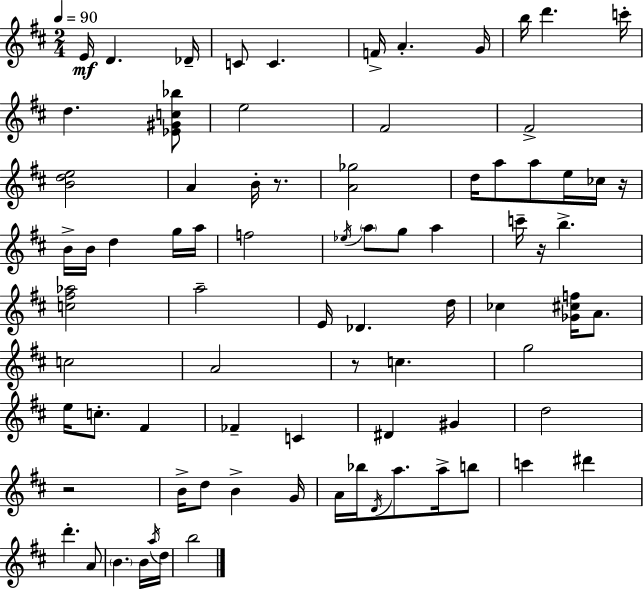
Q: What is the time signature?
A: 2/4